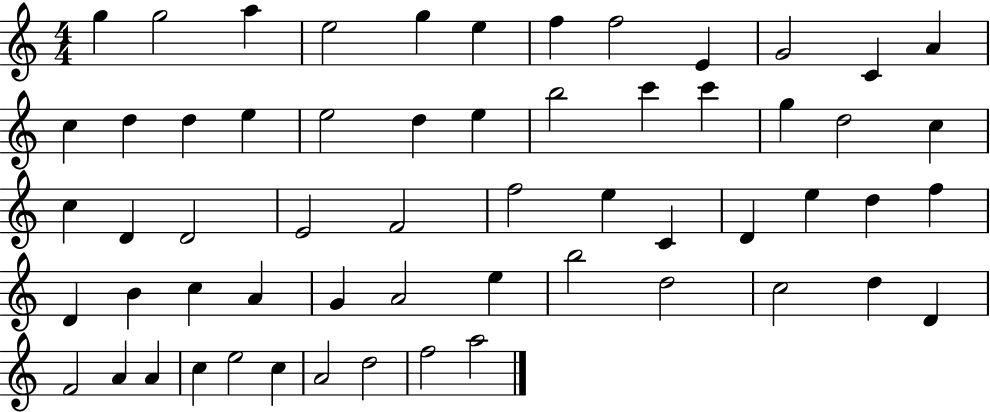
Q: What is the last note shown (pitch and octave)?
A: A5